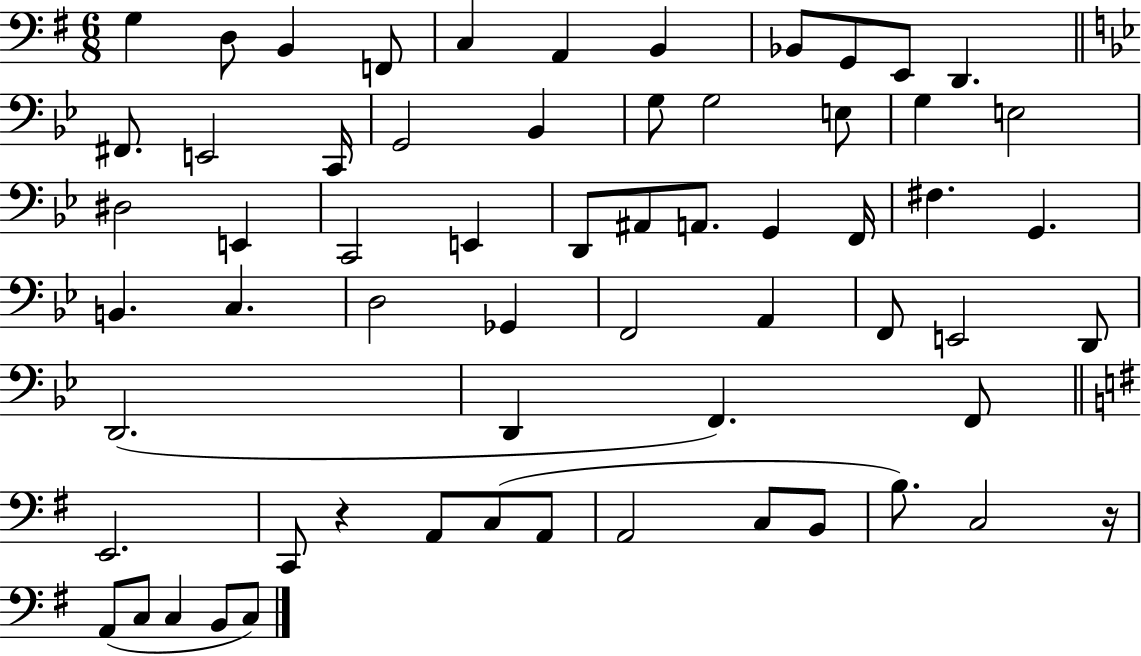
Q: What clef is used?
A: bass